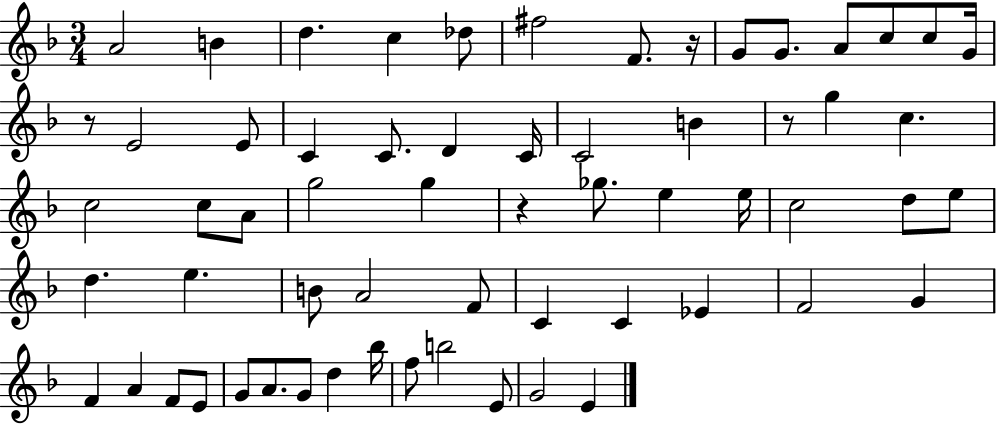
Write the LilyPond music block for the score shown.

{
  \clef treble
  \numericTimeSignature
  \time 3/4
  \key f \major
  a'2 b'4 | d''4. c''4 des''8 | fis''2 f'8. r16 | g'8 g'8. a'8 c''8 c''8 g'16 | \break r8 e'2 e'8 | c'4 c'8. d'4 c'16 | c'2 b'4 | r8 g''4 c''4. | \break c''2 c''8 a'8 | g''2 g''4 | r4 ges''8. e''4 e''16 | c''2 d''8 e''8 | \break d''4. e''4. | b'8 a'2 f'8 | c'4 c'4 ees'4 | f'2 g'4 | \break f'4 a'4 f'8 e'8 | g'8 a'8. g'8 d''4 bes''16 | f''8 b''2 e'8 | g'2 e'4 | \break \bar "|."
}